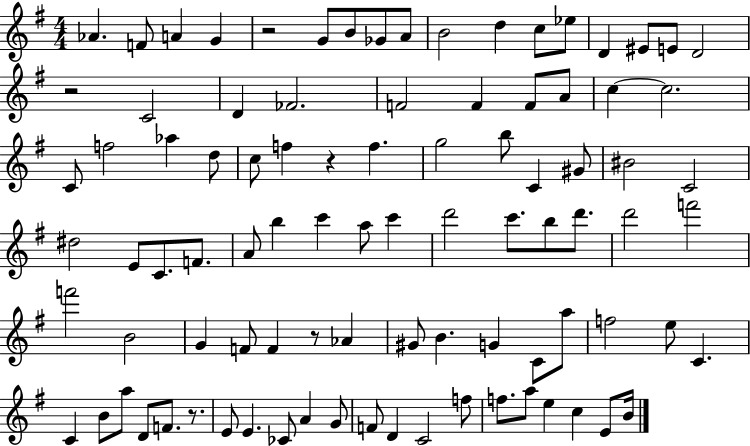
Ab4/q. F4/e A4/q G4/q R/h G4/e B4/e Gb4/e A4/e B4/h D5/q C5/e Eb5/e D4/q E#4/e E4/e D4/h R/h C4/h D4/q Fb4/h. F4/h F4/q F4/e A4/e C5/q C5/h. C4/e F5/h Ab5/q D5/e C5/e F5/q R/q F5/q. G5/h B5/e C4/q G#4/e B#4/h C4/h D#5/h E4/e C4/e. F4/e. A4/e B5/q C6/q A5/e C6/q D6/h C6/e. B5/e D6/e. D6/h F6/h F6/h B4/h G4/q F4/e F4/q R/e Ab4/q G#4/e B4/q. G4/q C4/e A5/e F5/h E5/e C4/q. C4/q B4/e A5/e D4/e F4/e. R/e. E4/e E4/q. Cb4/e A4/q G4/e F4/e D4/q C4/h F5/e F5/e. A5/e E5/q C5/q E4/e B4/s